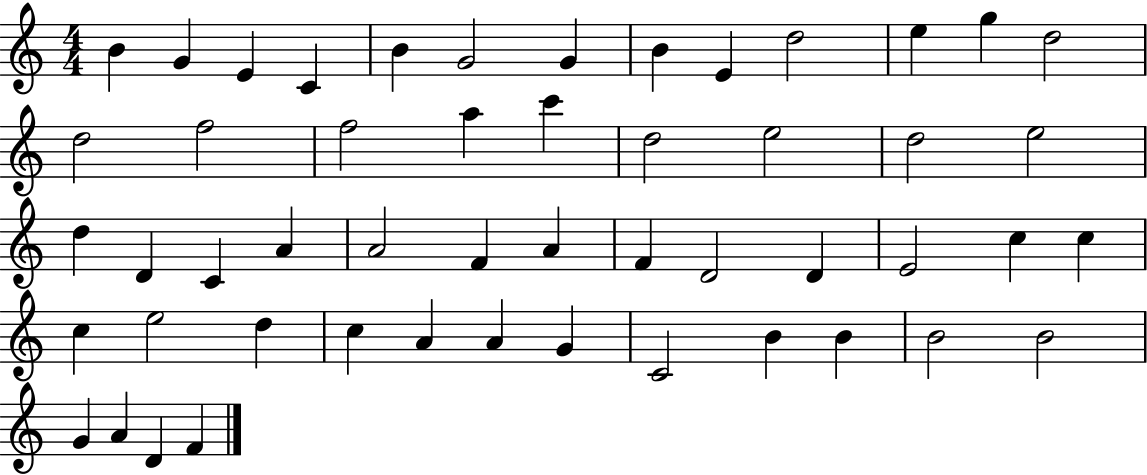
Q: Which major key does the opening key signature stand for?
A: C major